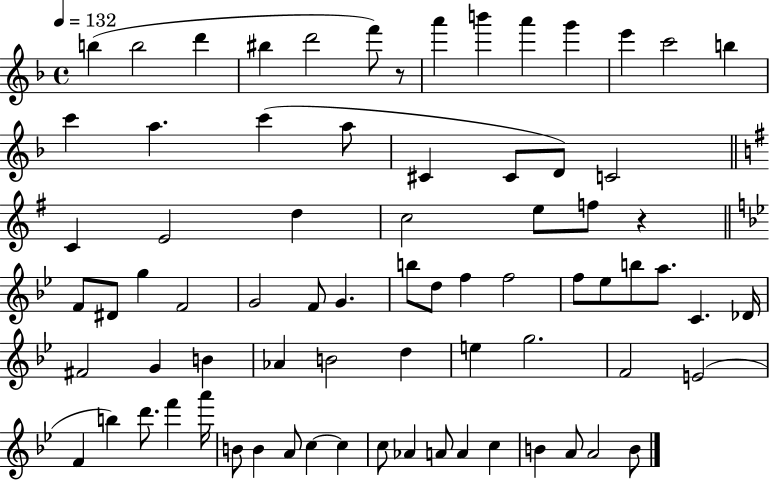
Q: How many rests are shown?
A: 2